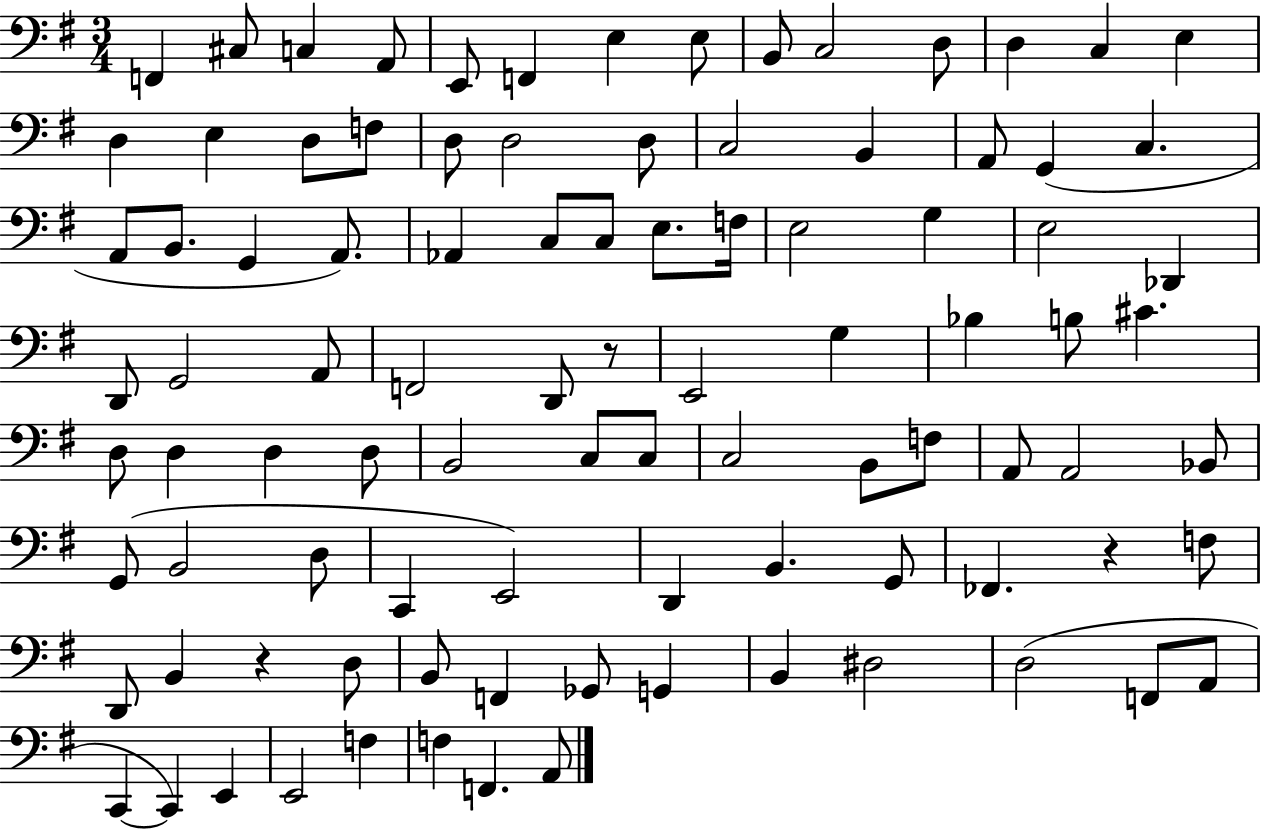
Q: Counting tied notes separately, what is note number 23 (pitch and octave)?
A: B2